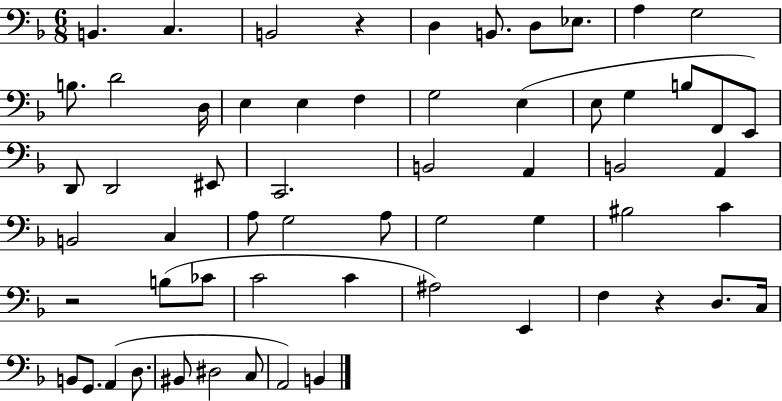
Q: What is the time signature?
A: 6/8